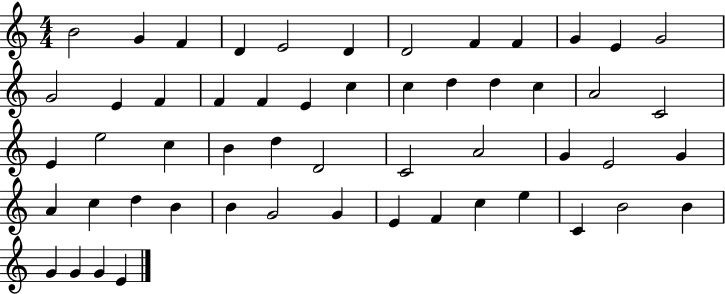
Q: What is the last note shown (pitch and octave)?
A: E4